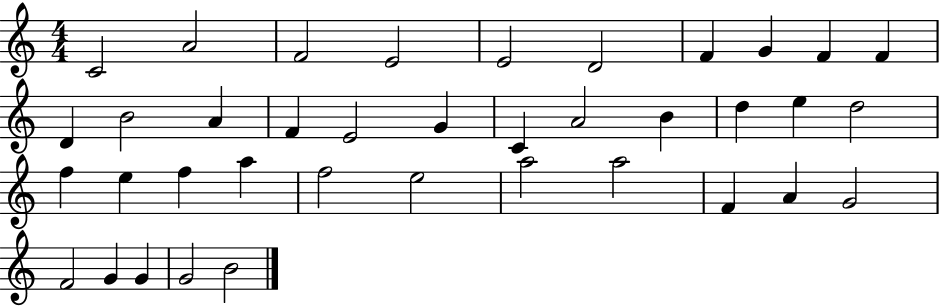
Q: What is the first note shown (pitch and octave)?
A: C4